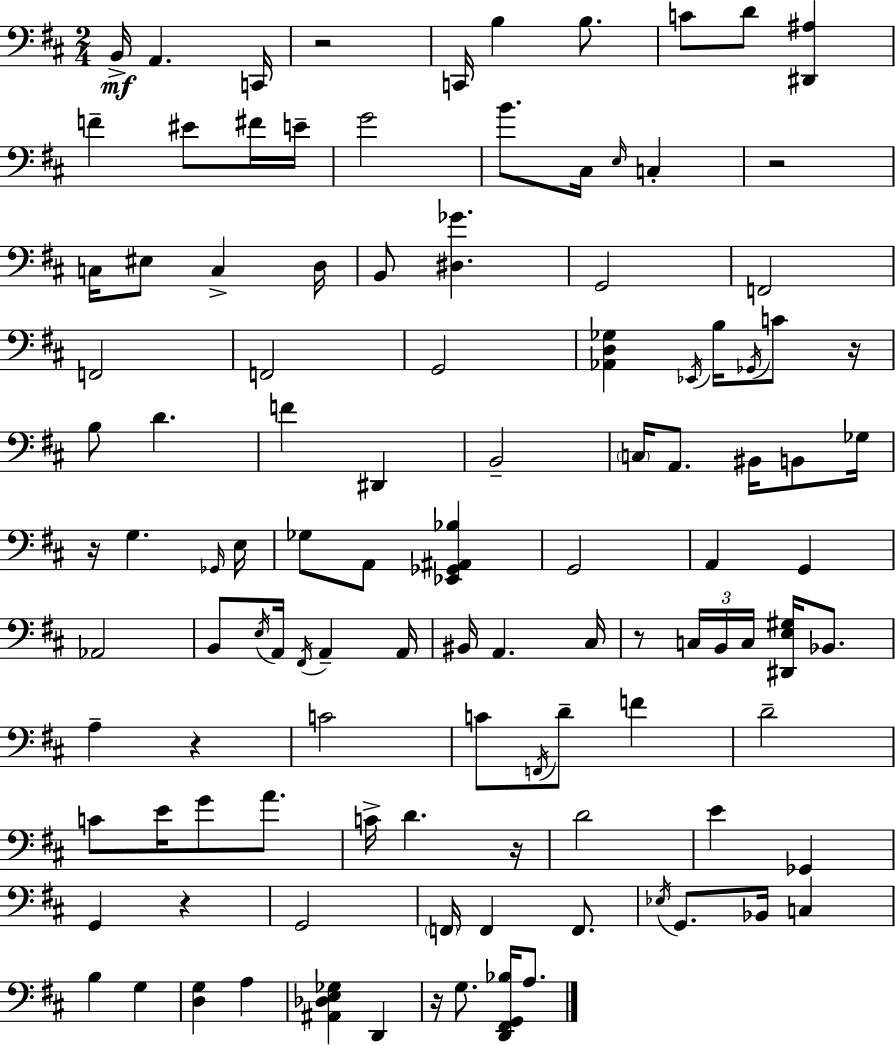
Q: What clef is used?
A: bass